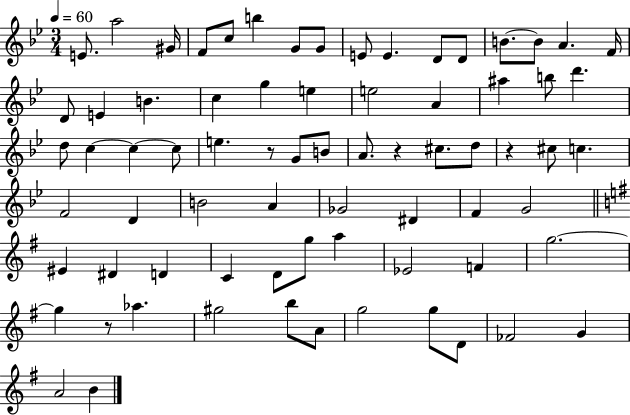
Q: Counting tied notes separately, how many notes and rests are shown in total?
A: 73